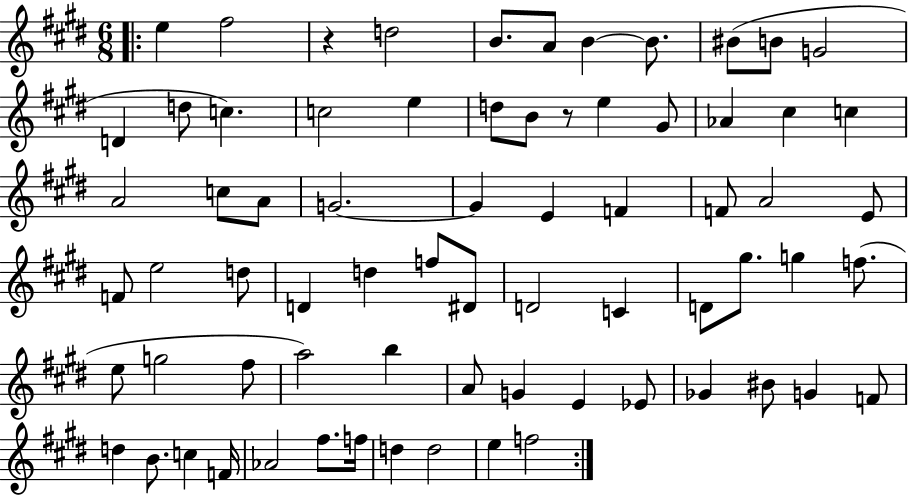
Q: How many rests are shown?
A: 2